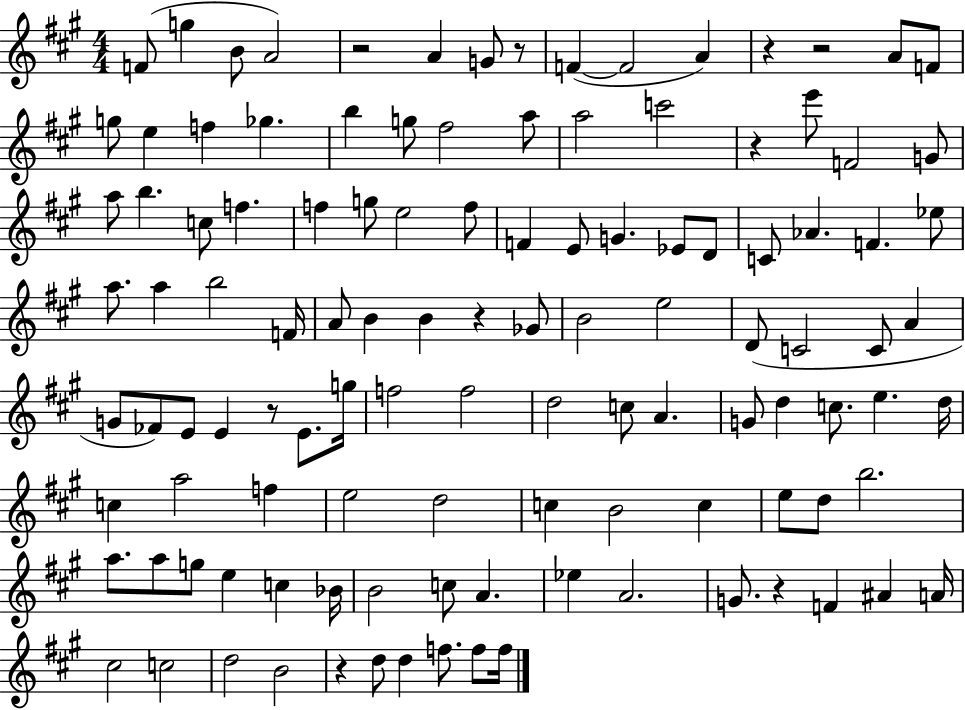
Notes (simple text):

F4/e G5/q B4/e A4/h R/h A4/q G4/e R/e F4/q F4/h A4/q R/q R/h A4/e F4/e G5/e E5/q F5/q Gb5/q. B5/q G5/e F#5/h A5/e A5/h C6/h R/q E6/e F4/h G4/e A5/e B5/q. C5/e F5/q. F5/q G5/e E5/h F5/e F4/q E4/e G4/q. Eb4/e D4/e C4/e Ab4/q. F4/q. Eb5/e A5/e. A5/q B5/h F4/s A4/e B4/q B4/q R/q Gb4/e B4/h E5/h D4/e C4/h C4/e A4/q G4/e Fb4/e E4/e E4/q R/e E4/e. G5/s F5/h F5/h D5/h C5/e A4/q. G4/e D5/q C5/e. E5/q. D5/s C5/q A5/h F5/q E5/h D5/h C5/q B4/h C5/q E5/e D5/e B5/h. A5/e. A5/e G5/e E5/q C5/q Bb4/s B4/h C5/e A4/q. Eb5/q A4/h. G4/e. R/q F4/q A#4/q A4/s C#5/h C5/h D5/h B4/h R/q D5/e D5/q F5/e. F5/e F5/s